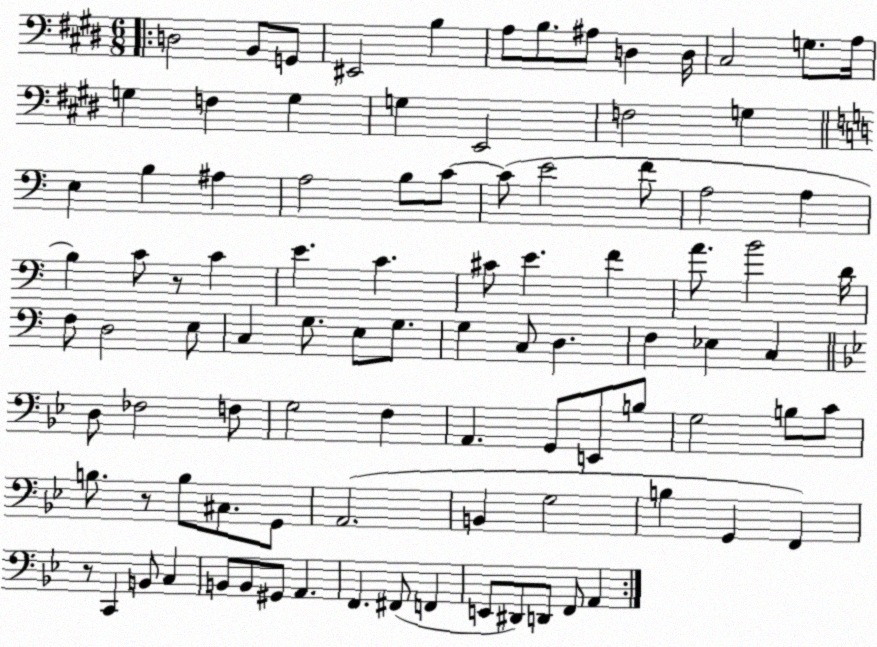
X:1
T:
M:6/8
L:1/8
K:E clef=bass
|: =D,4 B,, =G,, | ^E,,4 B,2 | A, B,3/2 ^A, =D,2 =D,/2 | C,4 =G,3/2 A,/2 |
=G,2 =F,2 =G,2 | =G,2 E,,4 | =F,4 =G,2 ||
K:C clef=bass
E,2 B,2 ^A,2 | A,4 B, C- | (C E4 F | A,4 A,2 |
B,2) C z C2 | E3 C3 | ^C E3 F2 | A3/2 B4 D/2 |
F, D,4 E, | C,2 G,3/2 E, G,3/2 | G,2 C, D,3 | F,2 _E,2 C,2 ||
K:Bb clef=bass
D, _F,4 =F, | G,4 F,2 | A,,3 G,, =E,, =B, | G,4 =B, C |
=B,3/2 z =B, ^C,3/2 G,, | (A,,6 | =B,,2 G,4 | =B,2 G,,2 F,,2) |
z C,,2 =B,, C,2 | =B,, =B,, ^G,, A,,3 | F,,3 (^F,, =F,,2 | =E,, ^D,,) =D,, F,, A,,2 :|